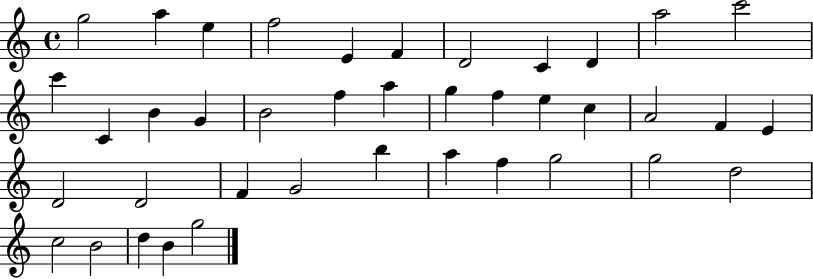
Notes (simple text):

G5/h A5/q E5/q F5/h E4/q F4/q D4/h C4/q D4/q A5/h C6/h C6/q C4/q B4/q G4/q B4/h F5/q A5/q G5/q F5/q E5/q C5/q A4/h F4/q E4/q D4/h D4/h F4/q G4/h B5/q A5/q F5/q G5/h G5/h D5/h C5/h B4/h D5/q B4/q G5/h